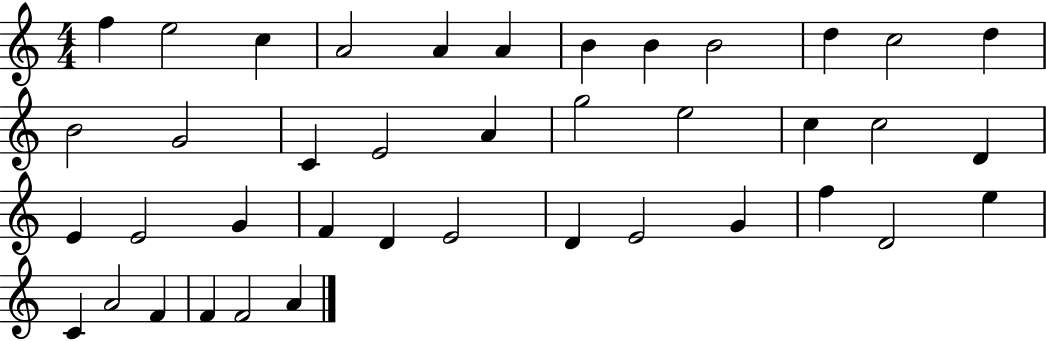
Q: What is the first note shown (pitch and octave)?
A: F5